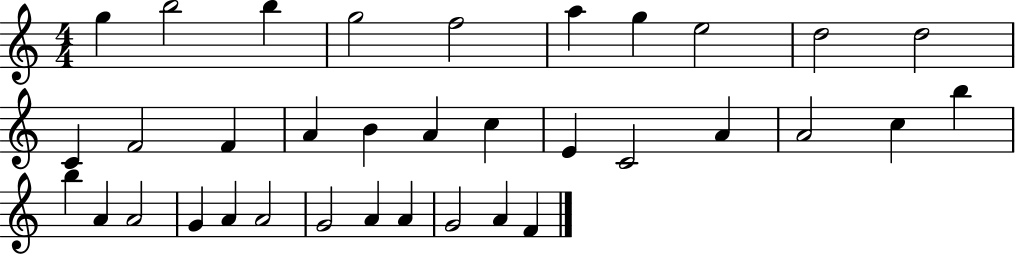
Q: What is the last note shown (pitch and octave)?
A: F4